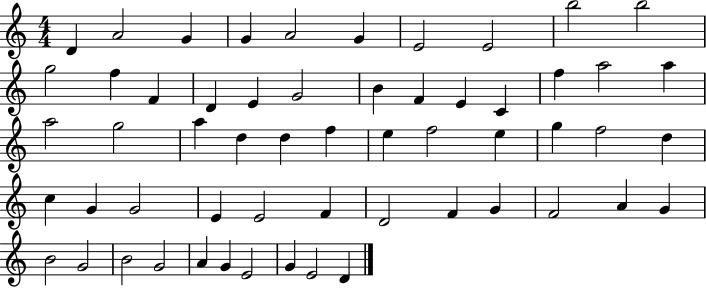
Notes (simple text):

D4/q A4/h G4/q G4/q A4/h G4/q E4/h E4/h B5/h B5/h G5/h F5/q F4/q D4/q E4/q G4/h B4/q F4/q E4/q C4/q F5/q A5/h A5/q A5/h G5/h A5/q D5/q D5/q F5/q E5/q F5/h E5/q G5/q F5/h D5/q C5/q G4/q G4/h E4/q E4/h F4/q D4/h F4/q G4/q F4/h A4/q G4/q B4/h G4/h B4/h G4/h A4/q G4/q E4/h G4/q E4/h D4/q